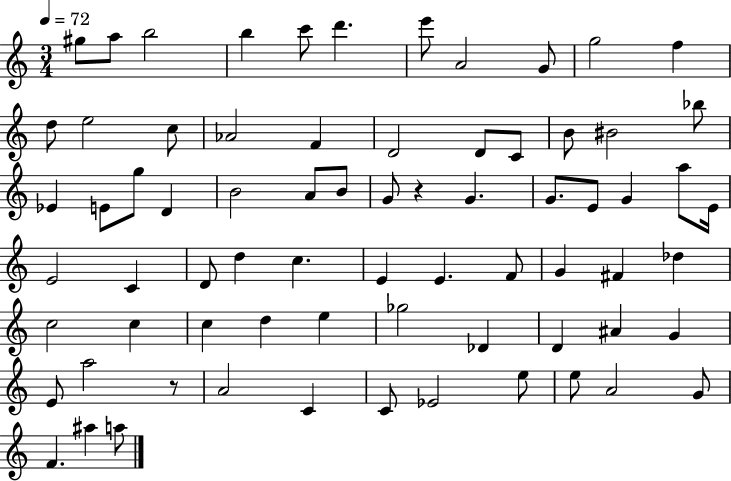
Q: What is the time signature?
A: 3/4